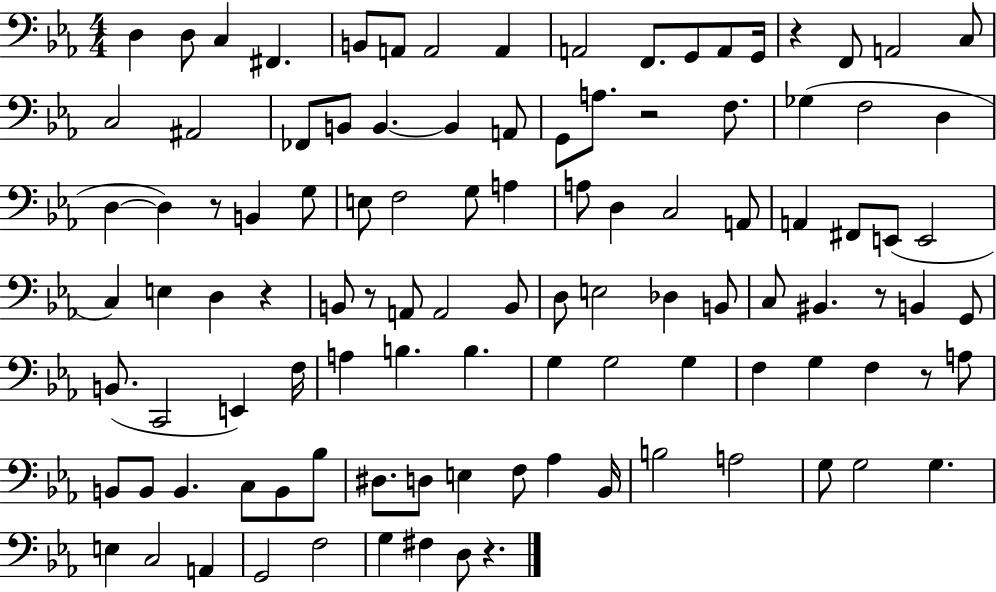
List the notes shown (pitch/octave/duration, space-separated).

D3/q D3/e C3/q F#2/q. B2/e A2/e A2/h A2/q A2/h F2/e. G2/e A2/e G2/s R/q F2/e A2/h C3/e C3/h A#2/h Fb2/e B2/e B2/q. B2/q A2/e G2/e A3/e. R/h F3/e. Gb3/q F3/h D3/q D3/q D3/q R/e B2/q G3/e E3/e F3/h G3/e A3/q A3/e D3/q C3/h A2/e A2/q F#2/e E2/e E2/h C3/q E3/q D3/q R/q B2/e R/e A2/e A2/h B2/e D3/e E3/h Db3/q B2/e C3/e B#2/q. R/e B2/q G2/e B2/e. C2/h E2/q F3/s A3/q B3/q. B3/q. G3/q G3/h G3/q F3/q G3/q F3/q R/e A3/e B2/e B2/e B2/q. C3/e B2/e Bb3/e D#3/e. D3/e E3/q F3/e Ab3/q Bb2/s B3/h A3/h G3/e G3/h G3/q. E3/q C3/h A2/q G2/h F3/h G3/q F#3/q D3/e R/q.